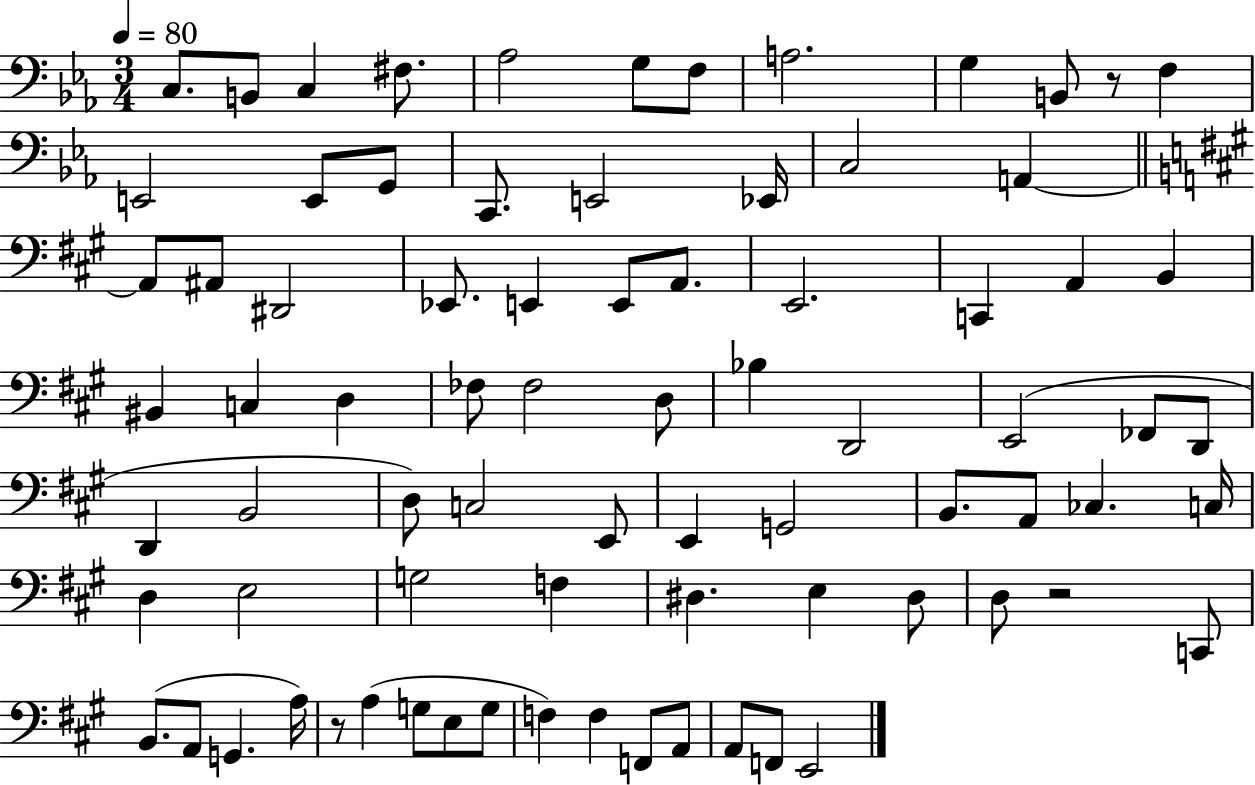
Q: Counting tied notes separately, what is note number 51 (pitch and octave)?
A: Cb3